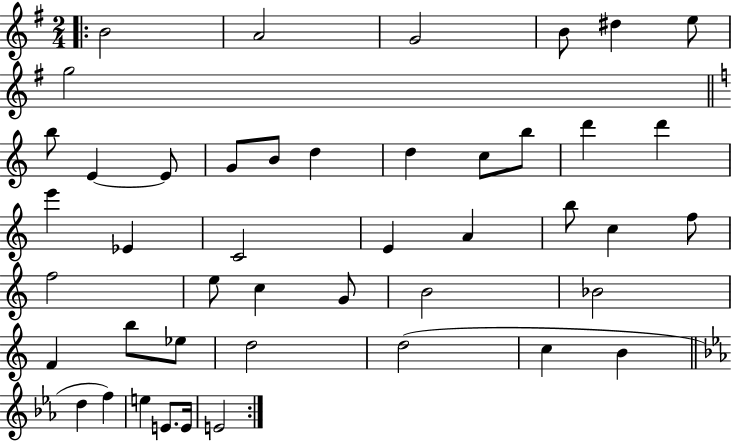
{
  \clef treble
  \numericTimeSignature
  \time 2/4
  \key g \major
  \repeat volta 2 { \bar ".|:" b'2 | a'2 | g'2 | b'8 dis''4 e''8 | \break g''2 | \bar "||" \break \key c \major b''8 e'4~ e'8 | g'8 b'8 d''4 | d''4 c''8 b''8 | d'''4 d'''4 | \break e'''4 ees'4 | c'2 | e'4 a'4 | b''8 c''4 f''8 | \break f''2 | e''8 c''4 g'8 | b'2 | bes'2 | \break f'4 b''8 ees''8 | d''2 | d''2( | c''4 b'4 | \break \bar "||" \break \key c \minor d''4 f''4) | e''4 e'8. e'16 | e'2 | }
}